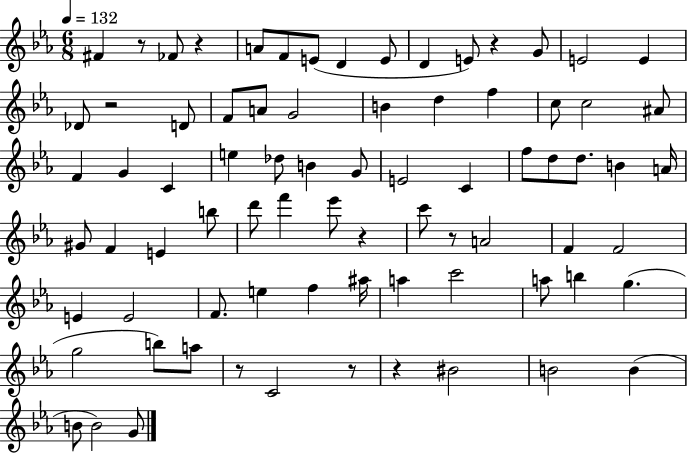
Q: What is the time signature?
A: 6/8